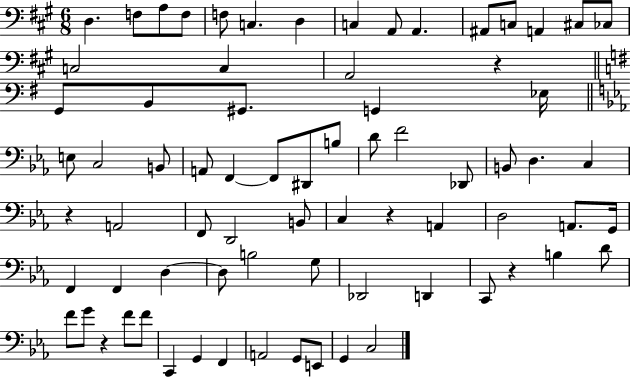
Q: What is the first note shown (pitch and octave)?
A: D3